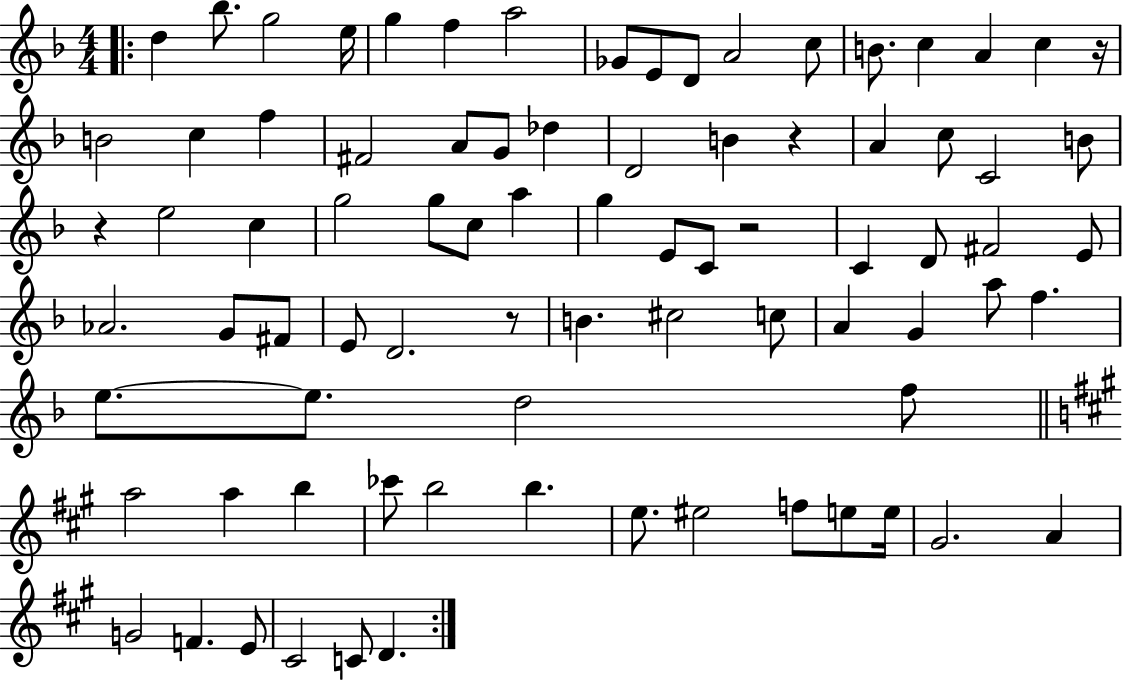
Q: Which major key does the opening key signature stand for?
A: F major